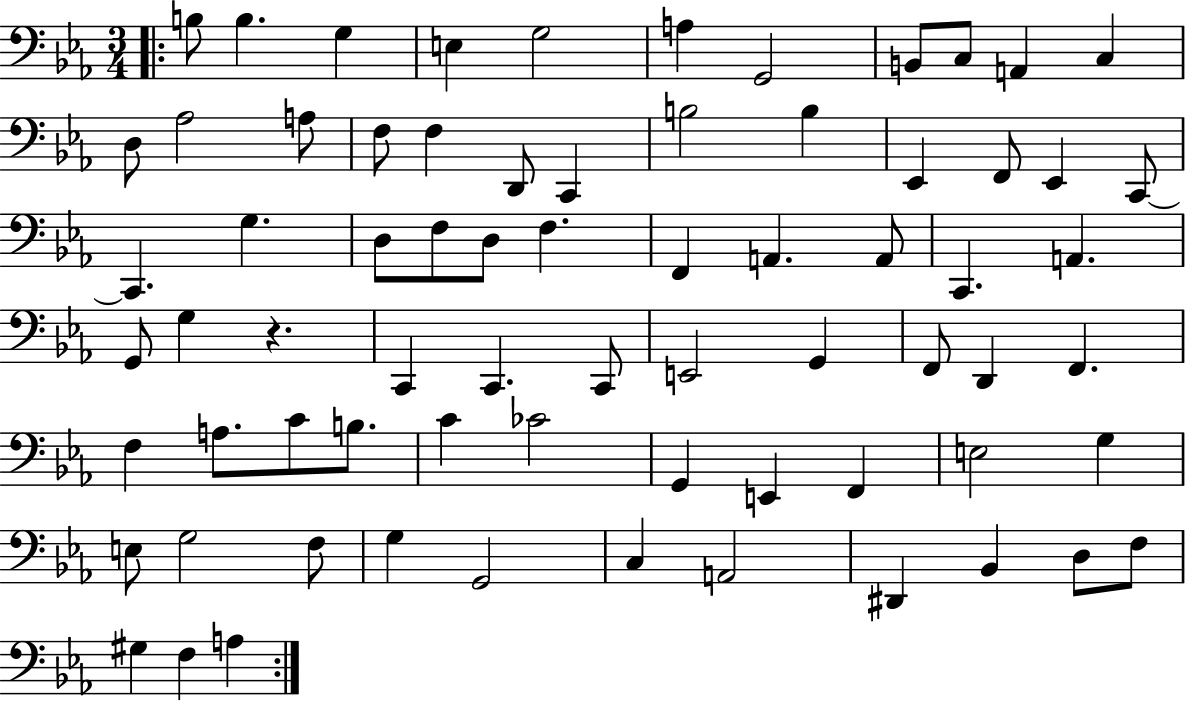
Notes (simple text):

B3/e B3/q. G3/q E3/q G3/h A3/q G2/h B2/e C3/e A2/q C3/q D3/e Ab3/h A3/e F3/e F3/q D2/e C2/q B3/h B3/q Eb2/q F2/e Eb2/q C2/e C2/q. G3/q. D3/e F3/e D3/e F3/q. F2/q A2/q. A2/e C2/q. A2/q. G2/e G3/q R/q. C2/q C2/q. C2/e E2/h G2/q F2/e D2/q F2/q. F3/q A3/e. C4/e B3/e. C4/q Cb4/h G2/q E2/q F2/q E3/h G3/q E3/e G3/h F3/e G3/q G2/h C3/q A2/h D#2/q Bb2/q D3/e F3/e G#3/q F3/q A3/q